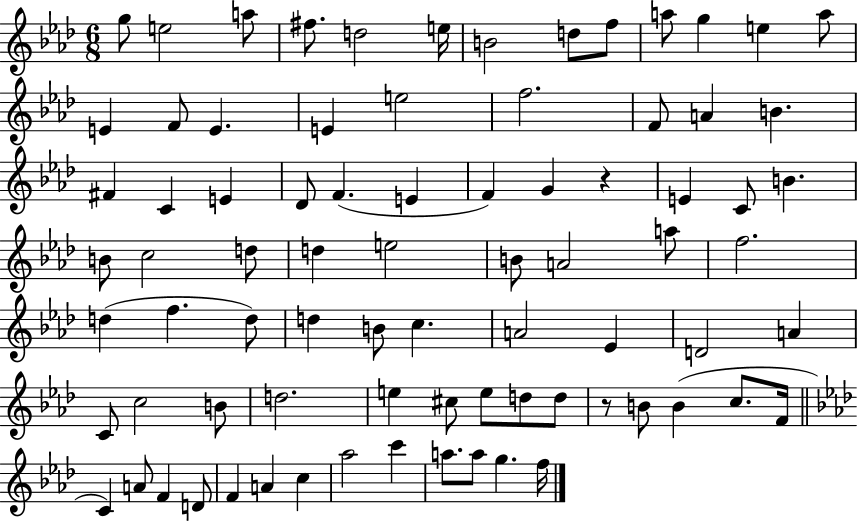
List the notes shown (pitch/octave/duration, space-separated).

G5/e E5/h A5/e F#5/e. D5/h E5/s B4/h D5/e F5/e A5/e G5/q E5/q A5/e E4/q F4/e E4/q. E4/q E5/h F5/h. F4/e A4/q B4/q. F#4/q C4/q E4/q Db4/e F4/q. E4/q F4/q G4/q R/q E4/q C4/e B4/q. B4/e C5/h D5/e D5/q E5/h B4/e A4/h A5/e F5/h. D5/q F5/q. D5/e D5/q B4/e C5/q. A4/h Eb4/q D4/h A4/q C4/e C5/h B4/e D5/h. E5/q C#5/e E5/e D5/e D5/e R/e B4/e B4/q C5/e. F4/s C4/q A4/e F4/q D4/e F4/q A4/q C5/q Ab5/h C6/q A5/e. A5/e G5/q. F5/s